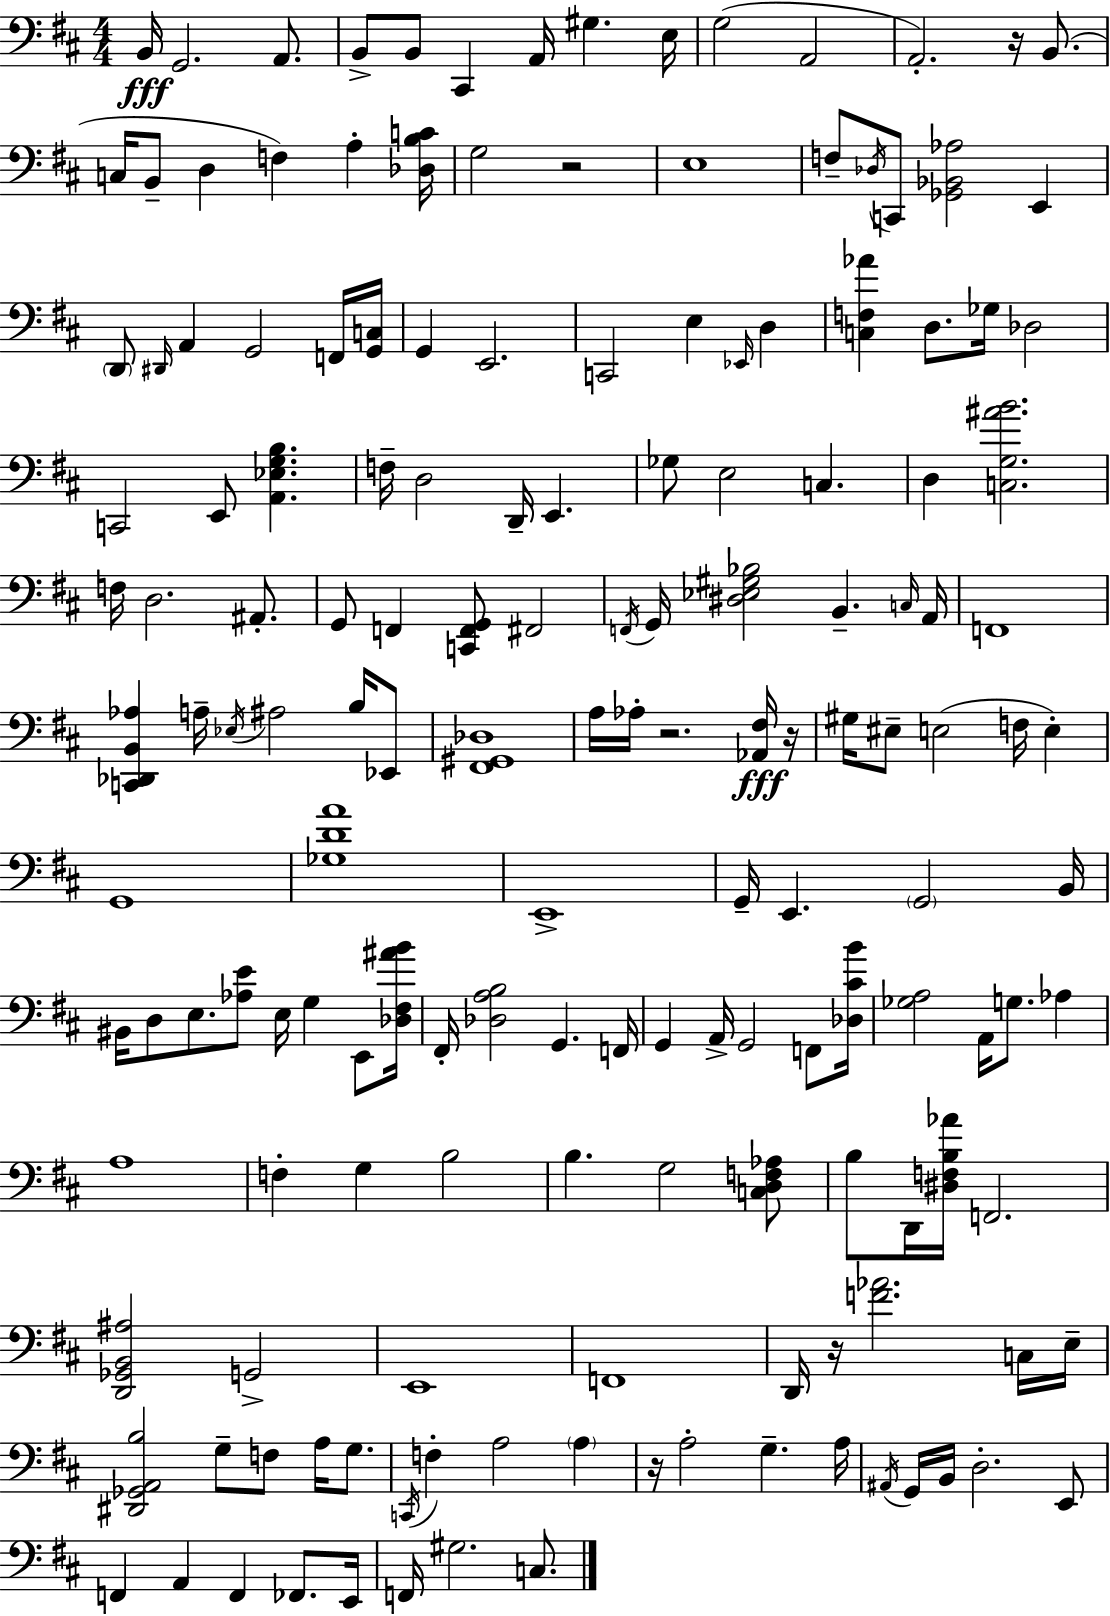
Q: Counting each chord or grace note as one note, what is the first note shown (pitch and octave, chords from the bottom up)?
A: B2